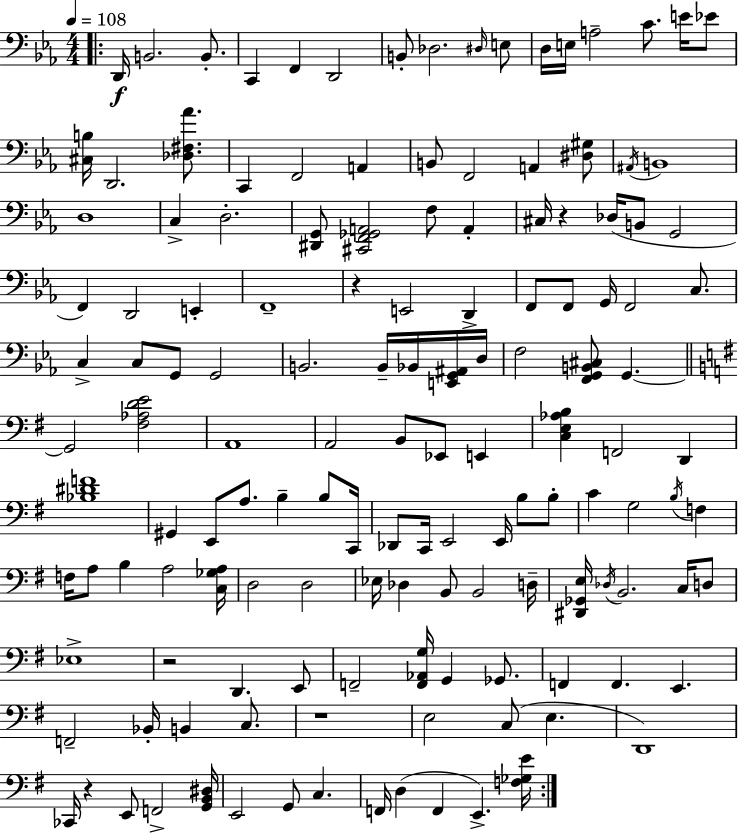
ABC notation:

X:1
T:
M:4/4
L:1/8
Q:1/4=108
K:Eb clef=bass
|: !f!D,,/2 =B,,6 .=B,,3/2 | C,,2 F,,2 D,,4 | .=B,, _D,6 {^D,/2} =E, | D,/2 =E,/2 !tenuto!=A,4 C3/2 =E/2 _E |
[^C,=B,]/2 D,,6 [_D,^F,A]3/2 | C,,2 F,,4 =A,,2 | =B,, F,,4 =A,,2 [^D,^G,] | {/^A,,/2} =B,,8 |
D,8 | !accent!C,2 .D,6 | [^D,,G,,] [^C,,F,,_G,,=A,,]4 F, .=A,,2 | ^C,/2 z2 (_D,/2 =B,, G,,4 |
F,,2) D,,4 .=E,,2 | !tenuto!F,,8 | z2 =E,,4 !accent!D,,2 | F,, F,, G,,/2 F,,4 C,3/2 |
!accent!C,2 C, G,, G,,4 | =B,,6 !tenuto!=B,,/2 _B,,/2 [=E,,G,,^A,,]/2 D,/2 | F,4 [F,,G,,=B,,^C,] G,,3- ||
K:G clef=bass
G,,4 [F,_A,DE]4 | A,,8 | A,,4 B,, _E,, =E,,2 | [C,E,_A,B,]2 =F,,4 D,,2 |
[_B,^D=F]8 | ^G,,2 E,, A,3/2 !tenuto!B,2 B, C,,/2 | _D,, C,,/2 E,,4 E,,/2 B, .B, | C2 G,4 {/B,/2} =F,2 |
=F,/2 A, B,2 A,4 [C,_G,A,]/2 | D,4 D,4 | _E,/2 _D,2 B,, B,,4 !tenuto!=D,/2 | [^D,,_G,,E,]/2 {/_D,/2} B,,6 C,/2 =D, |
!accent!_E,8 | z4 D,,3 E,, | !tenuto!=F,,4 [=F,,_A,,G,]/2 G,,2 _G,,3/2 | =F,,2 =F,,3 E,,3 |
!tenuto!=F,,4 ._B,,/2 =B,,2 C,3/2 | z8 | E,4 (C, E,3 | D,,8) |
_C,,/2 z2 E,, !accent!=F,,4 [G,,B,,^D,]/2 | E,,4 G,, C,3 | =F,,/2 (D,2 =F,,2 !accent!E,,3) [=F,_G,E]/2 :|